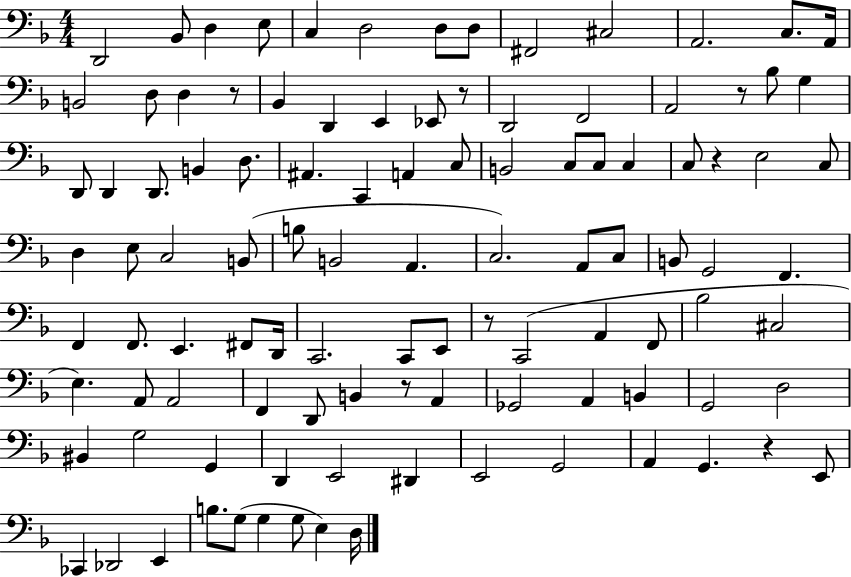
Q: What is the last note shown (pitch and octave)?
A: D3